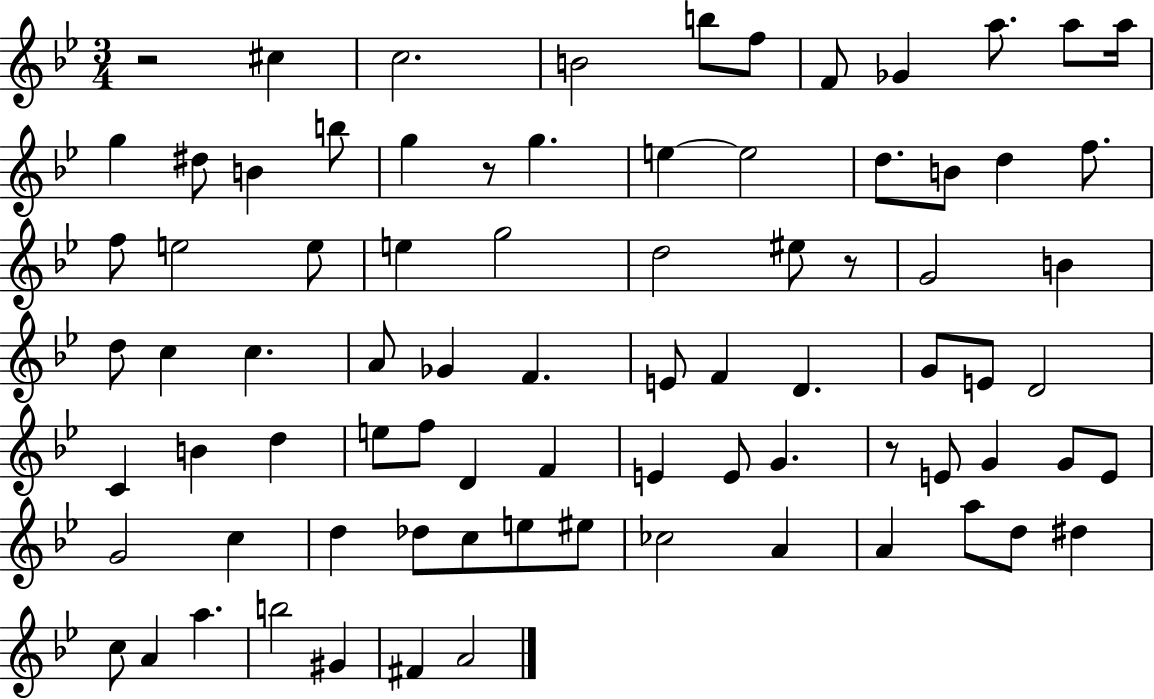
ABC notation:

X:1
T:
M:3/4
L:1/8
K:Bb
z4 ^c2 | c6 | =B4 =b f | F _G2 a3/2 a a/2 |
g2 ^d =B2 =b | g2 z g3 | =e2- =e4 | d3/2 =B d2 f3/2 |
f =e4 =e | =e2 g4 | d4 ^e z | G4 =B2 |
d c2 c3 | A _G2 F3 | =E F2 D3 | G =E D4 |
C2 =B2 d2 | =e f D2 F2 | =E2 =E G3 | z =E G2 G =E |
G4 c2 | d2 _d c =e ^e | _c4 A2 | A2 a d ^d2 |
c A2 a3 | =b4 ^G2 | ^F2 A4 |]